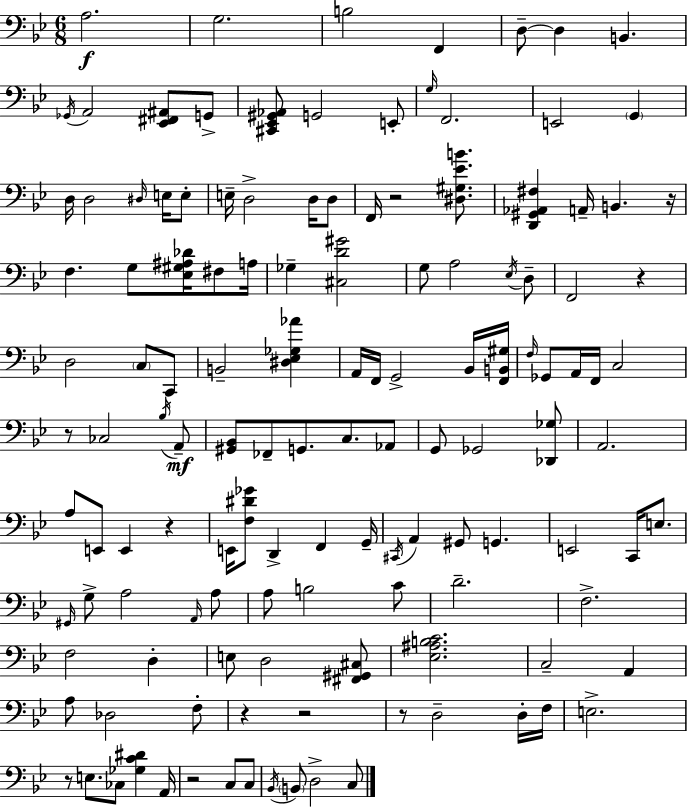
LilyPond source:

{
  \clef bass
  \numericTimeSignature
  \time 6/8
  \key bes \major
  a2.\f | g2. | b2 f,4 | d8--~ d4 b,4. | \break \acciaccatura { ges,16 } a,2 <ees, fis, ais,>8 g,8-> | <cis, ees, gis, aes,>8 g,2 e,8-. | \grace { g16 } f,2. | e,2 \parenthesize g,4 | \break d16 d2 \grace { dis16 } e16 e8-. | e16-- d2-> d16 d8 | f,16 r2 <dis gis ees' b'>8. | <d, gis, aes, fis>4 a,16-- b,4. r16 | \break f4. g8 <ees gis ais des'>16 fis8 a16 | ges4-- <cis d' gis'>2 | g8 a2 \acciaccatura { ees16 } d8-- | f,2 r4 | \break d2 \parenthesize c8 c,8 | b,2-- <dis ees ges aes'>4 | a,16 f,16 g,2-> bes,16 <f, b, gis>16 | \grace { f16 } ges,8 a,16 f,16 c2 | \break r8 ces2 \acciaccatura { bes16 } a,8--\mf | <gis, bes,>8 fes,8-- g,8. c8. aes,8 | g,8 ges,2 <des, ges>8 | a,2. | \break a8 e,8 e,4 r4 | e,16 <f dis' ges'>8 d,4-> f,4 g,16-- | \acciaccatura { cis,16 } a,4 gis,8 g,4. | e,2 c,16 e8. | \break \grace { gis,16 } g8-> a2 \grace { a,16 } a8 | a8 b2 c'8 | d'2.-- | f2.-> | \break f2 d4-. | e8 d2 <fis, gis, cis>8 | <ees ais b c'>2. | c2-- a,4 | \break a8 des2 f8-. | r4 r2 | r8 d2-- d16-. f16 | e2.-> | \break r8 e8. ces8 <ges c' dis'>4 a,16 | r2 c8 c8 | \acciaccatura { bes,16 } \parenthesize b,8 d2-> c8 | \bar "|."
}